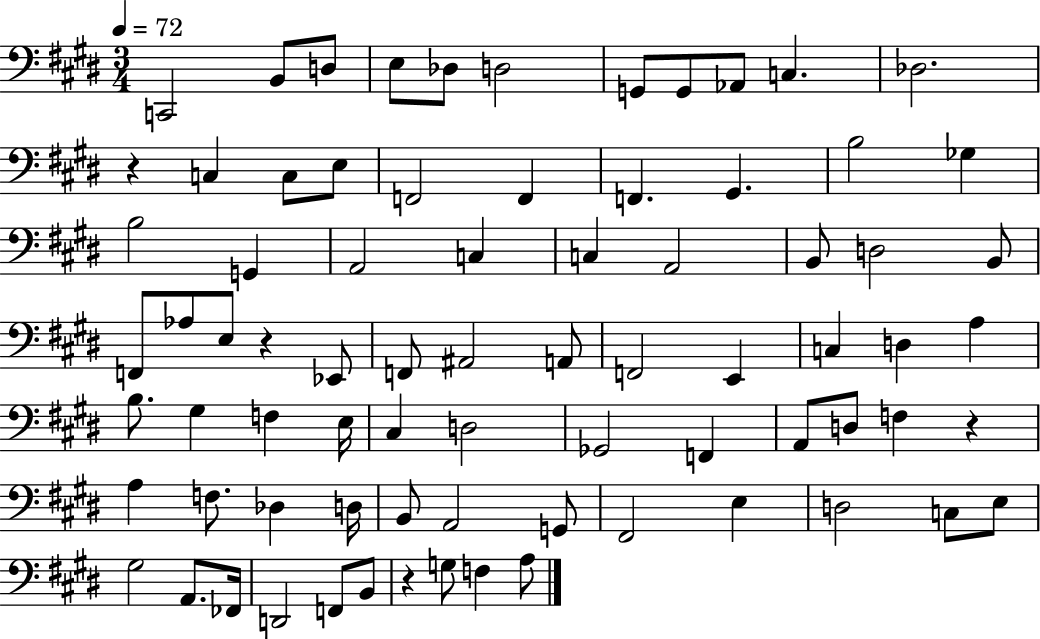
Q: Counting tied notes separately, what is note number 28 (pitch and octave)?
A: D3